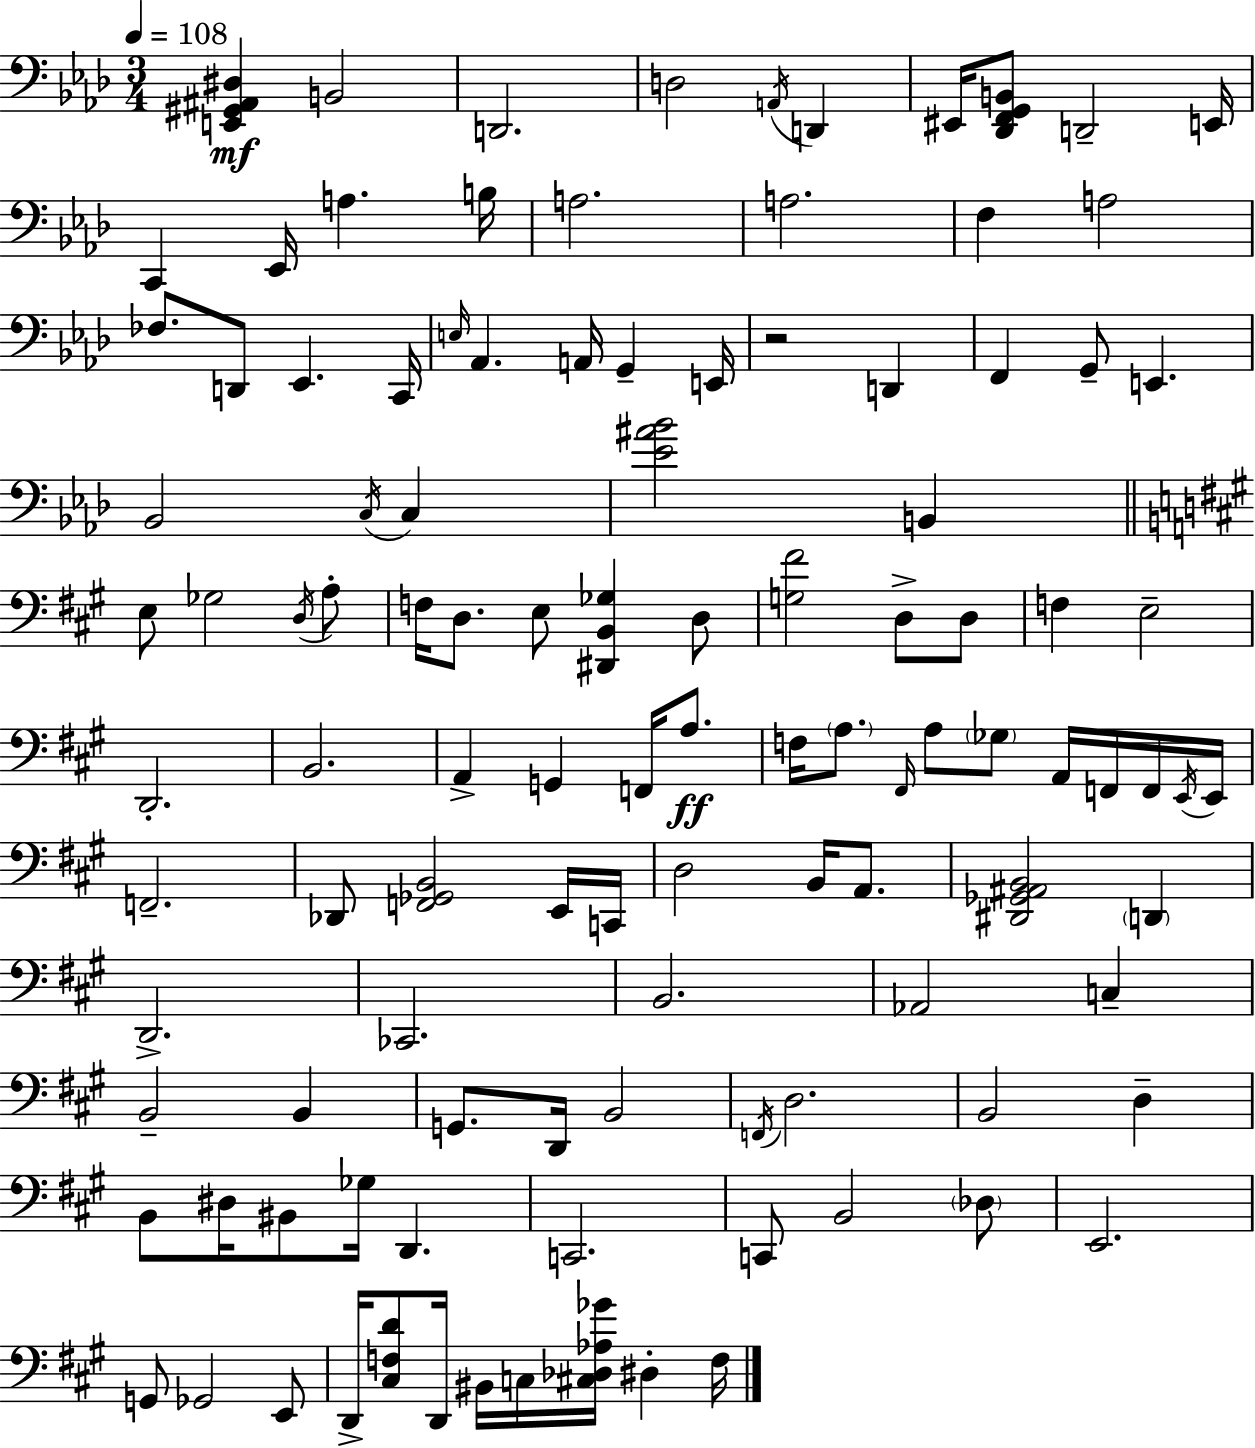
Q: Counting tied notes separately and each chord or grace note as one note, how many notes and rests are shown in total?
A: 112